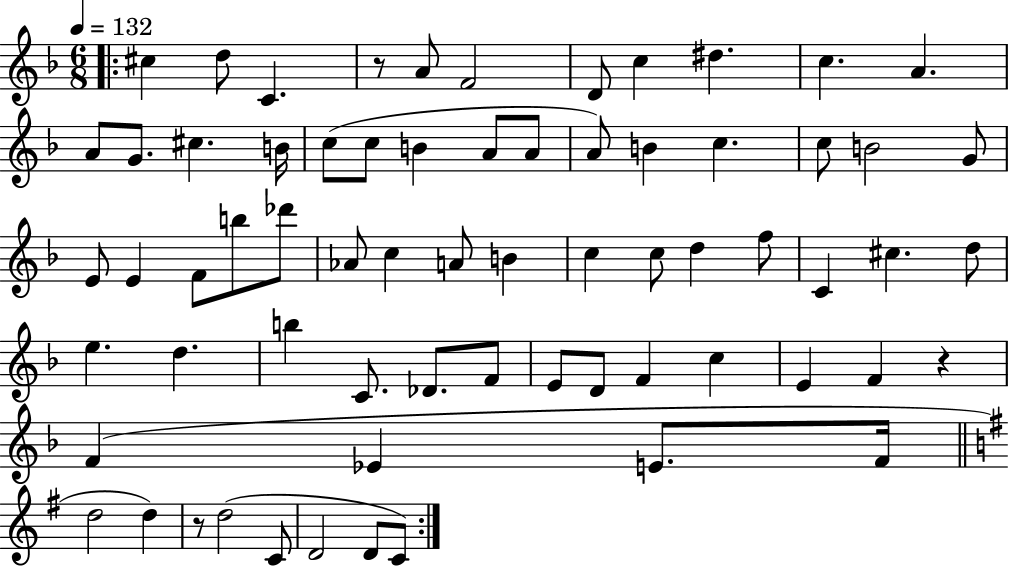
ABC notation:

X:1
T:
M:6/8
L:1/8
Q:1/4=132
K:F
|: ^c2 d =C3 | z A F4 | D c2 ^d3 | c3 A3 |
A G3/2 ^c3 =B/2 | (c c =B2 A A | A) =B2 c3 | c =B4 G |
E E2 F =b _d' | _A c2 =A =B2 | c2 c d2 f | C2 ^c3 d |
e3 d3 | =b2 C3/2 _D3/2 F | E D F2 c2 | E2 F2 z2 |
(F2 _E2 =E3/2 F/2 ||
K:G
d4 d2) | z (d4 C | D4 D C) :|